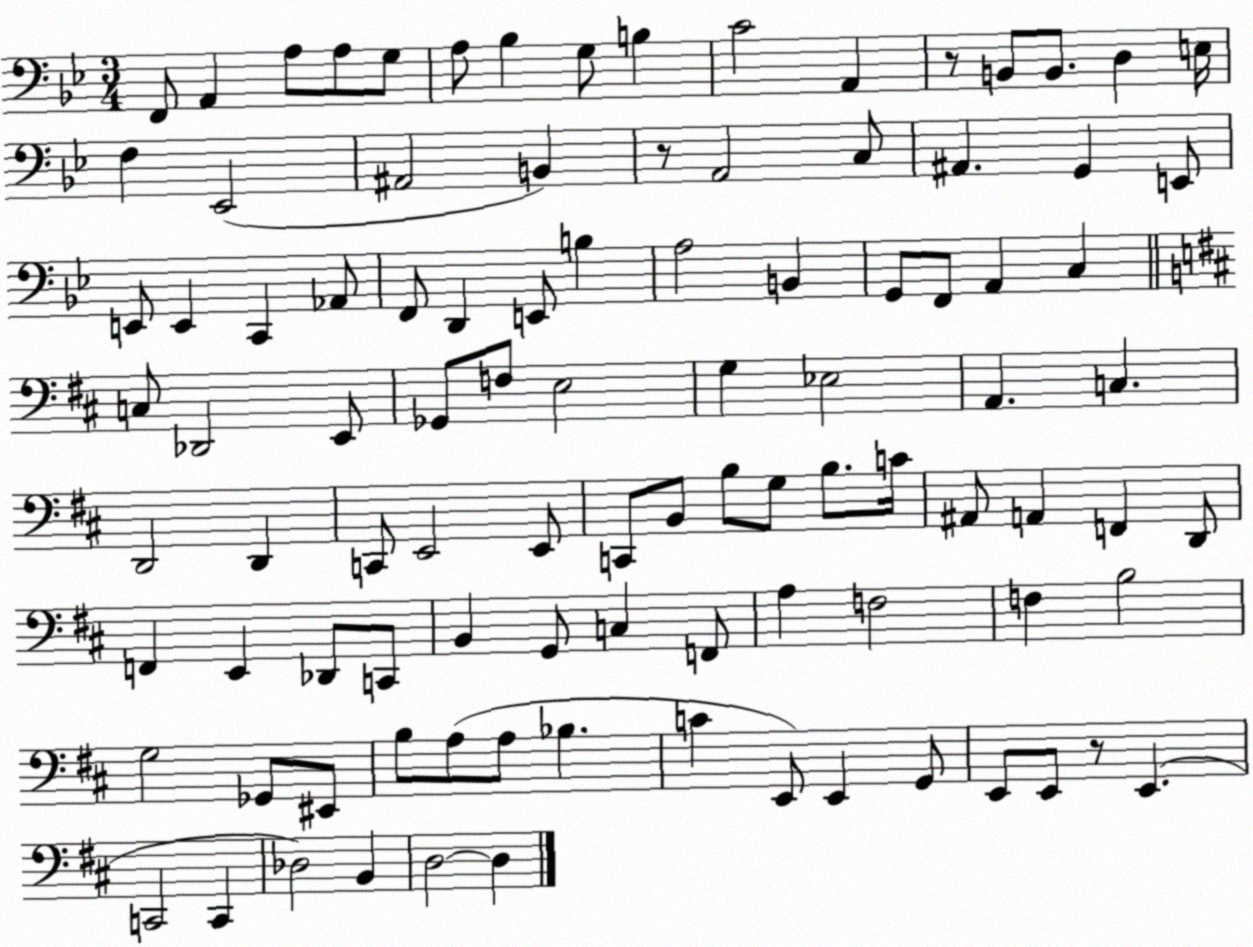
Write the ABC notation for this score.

X:1
T:
M:3/4
L:1/8
K:Bb clef=bass
F,, A,,2 A, A, G, | A, B,2 G, =B,2 | C4 A,,2 | z =B,, =B,,3/2 D,2 =E,/2 |
F,2 (E,,4 | ^A,,4 =B,,2) | z A,,4 C, | ^A,,3 G,,2 =E,, |
=E,, =E,,2 C,,2 _A,, | F,, D,,2 =E,, =B,2 | A,4 =B,,2 | G,, F,, A,,2 C,2 ||
K:Bm clef=bass
=C, _D,,4 E,, | _G,, =F, E,4 | G,2 _E,4 | A,,3 =C,3 |
D,,4 D,,2 | =C,, E,,4 E,, | =C,, B,, B, G, B,3/2 =C/2 | ^A,, =A,,2 =F,,2 D,, |
=F,,2 E,,2 _D,, =C,, | B,,2 G,, =C,2 =F,, | A,2 =F,4 | =F,2 B,4 |
G,4 _G,, ^E,, | B, (A, A, _B,3 | =C2 E,,) E,,2 G,, | E,, E,, z (E,,3 |
=C,,4 =C,,2 | _D,4) B,,2 | D,4- D,2 |]